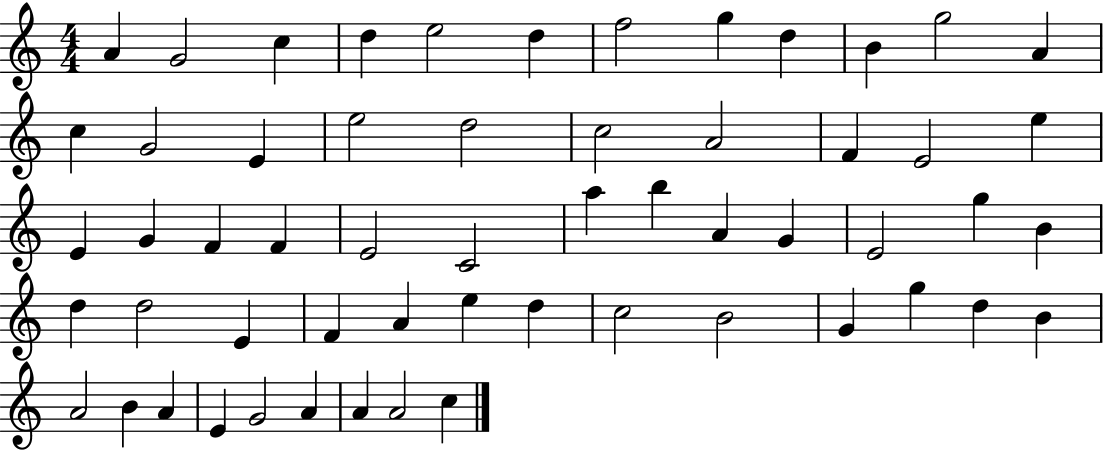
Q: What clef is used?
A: treble